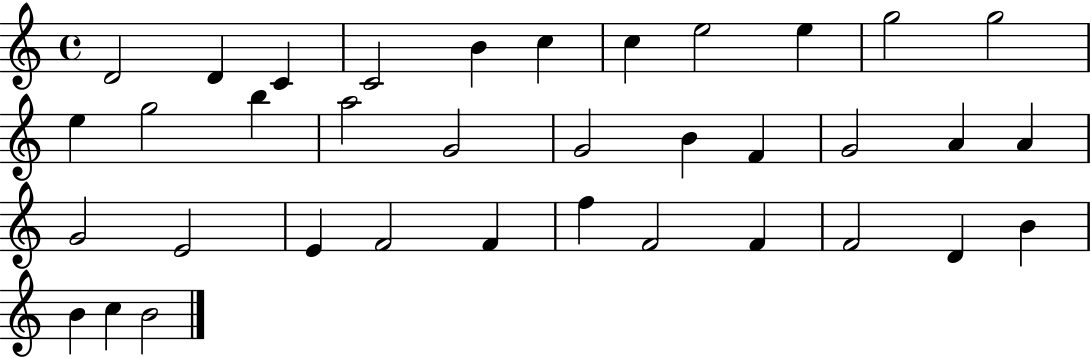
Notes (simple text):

D4/h D4/q C4/q C4/h B4/q C5/q C5/q E5/h E5/q G5/h G5/h E5/q G5/h B5/q A5/h G4/h G4/h B4/q F4/q G4/h A4/q A4/q G4/h E4/h E4/q F4/h F4/q F5/q F4/h F4/q F4/h D4/q B4/q B4/q C5/q B4/h